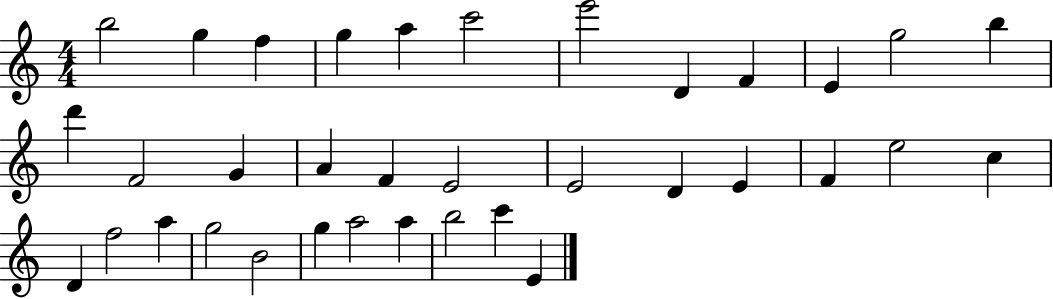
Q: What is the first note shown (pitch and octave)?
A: B5